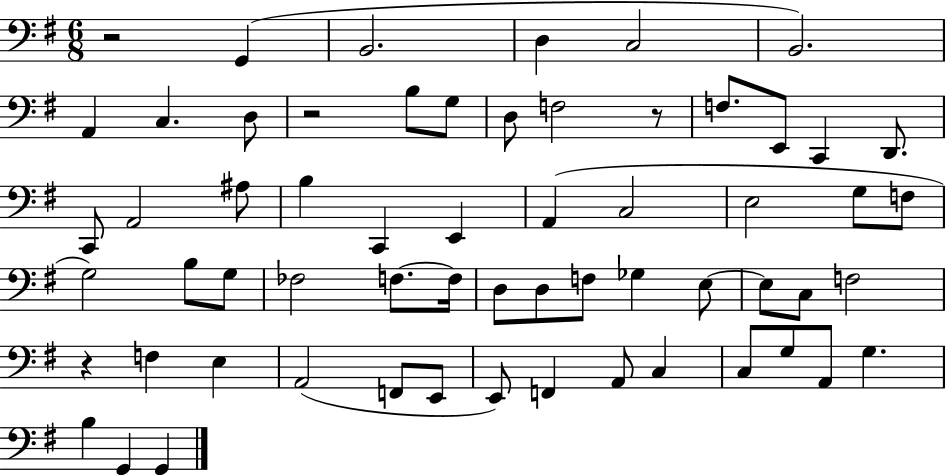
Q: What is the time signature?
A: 6/8